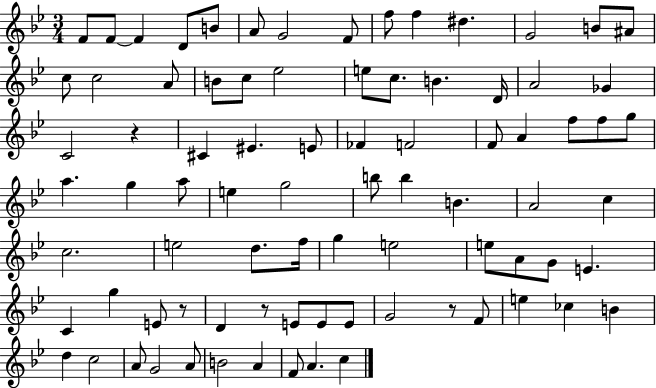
{
  \clef treble
  \numericTimeSignature
  \time 3/4
  \key bes \major
  f'8 f'8~ f'4 d'8 b'8 | a'8 g'2 f'8 | f''8 f''4 dis''4. | g'2 b'8 ais'8 | \break c''8 c''2 a'8 | b'8 c''8 ees''2 | e''8 c''8. b'4. d'16 | a'2 ges'4 | \break c'2 r4 | cis'4 eis'4. e'8 | fes'4 f'2 | f'8 a'4 f''8 f''8 g''8 | \break a''4. g''4 a''8 | e''4 g''2 | b''8 b''4 b'4. | a'2 c''4 | \break c''2. | e''2 d''8. f''16 | g''4 e''2 | e''8 a'8 g'8 e'4. | \break c'4 g''4 e'8 r8 | d'4 r8 e'8 e'8 e'8 | g'2 r8 f'8 | e''4 ces''4 b'4 | \break d''4 c''2 | a'8 g'2 a'8 | b'2 a'4 | f'8 a'4. c''4 | \break \bar "|."
}